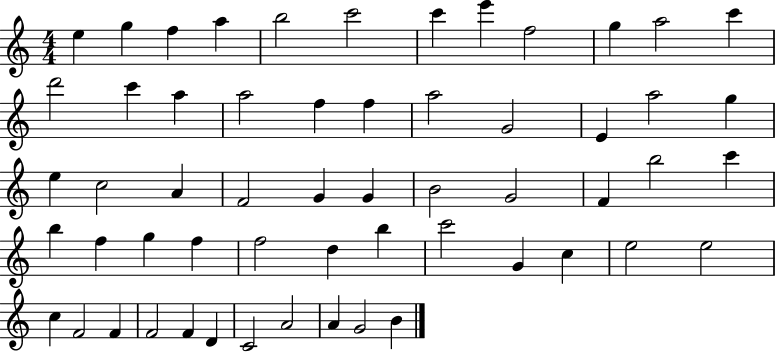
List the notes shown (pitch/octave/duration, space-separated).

E5/q G5/q F5/q A5/q B5/h C6/h C6/q E6/q F5/h G5/q A5/h C6/q D6/h C6/q A5/q A5/h F5/q F5/q A5/h G4/h E4/q A5/h G5/q E5/q C5/h A4/q F4/h G4/q G4/q B4/h G4/h F4/q B5/h C6/q B5/q F5/q G5/q F5/q F5/h D5/q B5/q C6/h G4/q C5/q E5/h E5/h C5/q F4/h F4/q F4/h F4/q D4/q C4/h A4/h A4/q G4/h B4/q